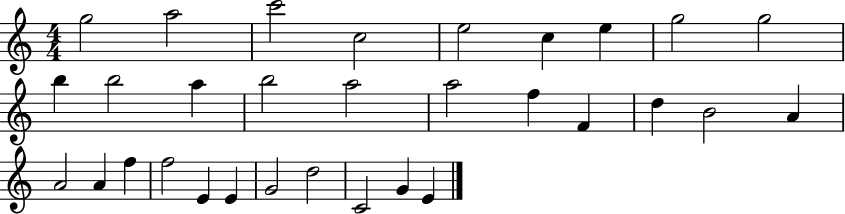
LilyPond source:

{
  \clef treble
  \numericTimeSignature
  \time 4/4
  \key c \major
  g''2 a''2 | c'''2 c''2 | e''2 c''4 e''4 | g''2 g''2 | \break b''4 b''2 a''4 | b''2 a''2 | a''2 f''4 f'4 | d''4 b'2 a'4 | \break a'2 a'4 f''4 | f''2 e'4 e'4 | g'2 d''2 | c'2 g'4 e'4 | \break \bar "|."
}